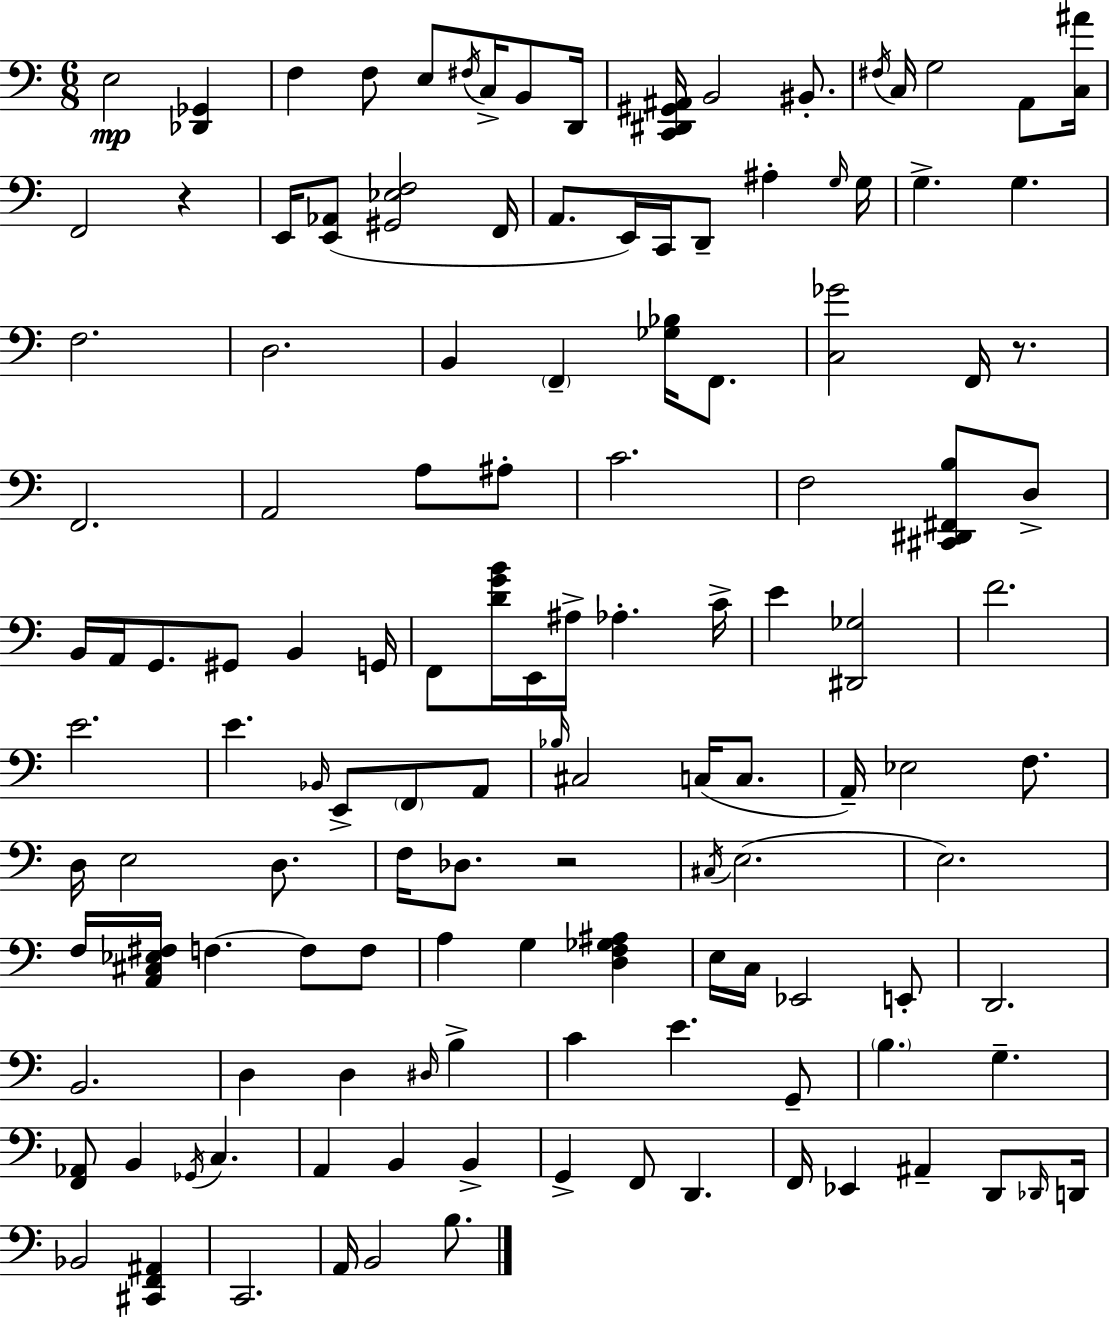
X:1
T:
M:6/8
L:1/8
K:Am clef=bass
!mp!E,4 [_D,,_G,,]2 | F,2 F, E, {/^F,/2} !accent!C,/2 B,, D,,/2 | [C,,^D,,^G,,^A,,]/2 B,,4 .^B,,3/2 | {/^F,/2} C,/2 G,4 A,, [C,^A]/2 |
F,,4 z2 | E,,/2 ([E,,_A,,] [^G,,_E,F,]4 F,,/2 | A,,3/2 E,,/2) C,,/2 !tenuto!D,, .^A,2 {G,/2} G,/2 | !accent!G,3 G,3 |
F,6 | D,6 | B,,2 !tenuto!F,,2 [_G,_B,]/2 F,,3/2 | [C,_G]4 F,,/2 z3/2 |
F,,6 | A,,4 A, .^A, | C6 | F,4 [^C,,^D,,^F,,B,] !accent!=D, |
B,,/2 A,,/2 G,,3/2 ^G,, B,,2 =G,,/2 | F,, [DGB]/2 E,,/2 !accent!^A,/2 ._A,3 !accent!C/2 | E2 [^D,,_G,]4 | F6 |
E6 | E3 {_B,,/2} !accent!E,, F,, A,, | {_B,/2} ^C,4 (=C,/2 =C,3/2 | !tenuto!A,,/2) _E,4 F,3/2 |
D,/2 E,4 D,3/2 | F,/2 _D,3/2 z4 | {/^C,/2} (E,6 | E,6) |
F,/2 [A,,^C,_E,^F,]/2 =F,3- =F, =F, | A,2 G,2 [D,F,_G,^A,]2 | E,/2 C,/2 _E,,4 .=E,, | D,,6 |
B,,6 | D,2 D,2 {^D,/2} !accent!B,2 | C2 E3 !tenuto!G,, | B,3 !tenuto!G,3 |
[F,,_A,,] B,,2 {/_G,,/2} C,3 | A,,2 B,,2 !accent!B,,2 | !accent!G,,2 F,, D,,3 | F,,/2 _E,,2 !tenuto!^A,,2 D,, {_D,,/2} =D,,/2 |
_B,,4 [^C,,F,,^A,,]2 | C,,6 | A,,/2 B,,4 B,3/2 |]